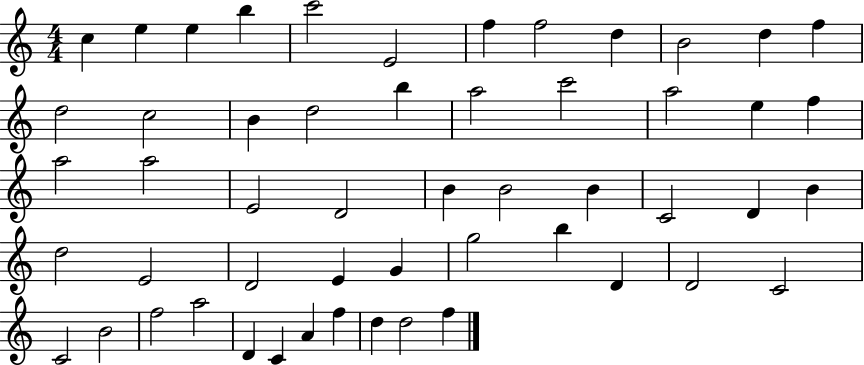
C5/q E5/q E5/q B5/q C6/h E4/h F5/q F5/h D5/q B4/h D5/q F5/q D5/h C5/h B4/q D5/h B5/q A5/h C6/h A5/h E5/q F5/q A5/h A5/h E4/h D4/h B4/q B4/h B4/q C4/h D4/q B4/q D5/h E4/h D4/h E4/q G4/q G5/h B5/q D4/q D4/h C4/h C4/h B4/h F5/h A5/h D4/q C4/q A4/q F5/q D5/q D5/h F5/q